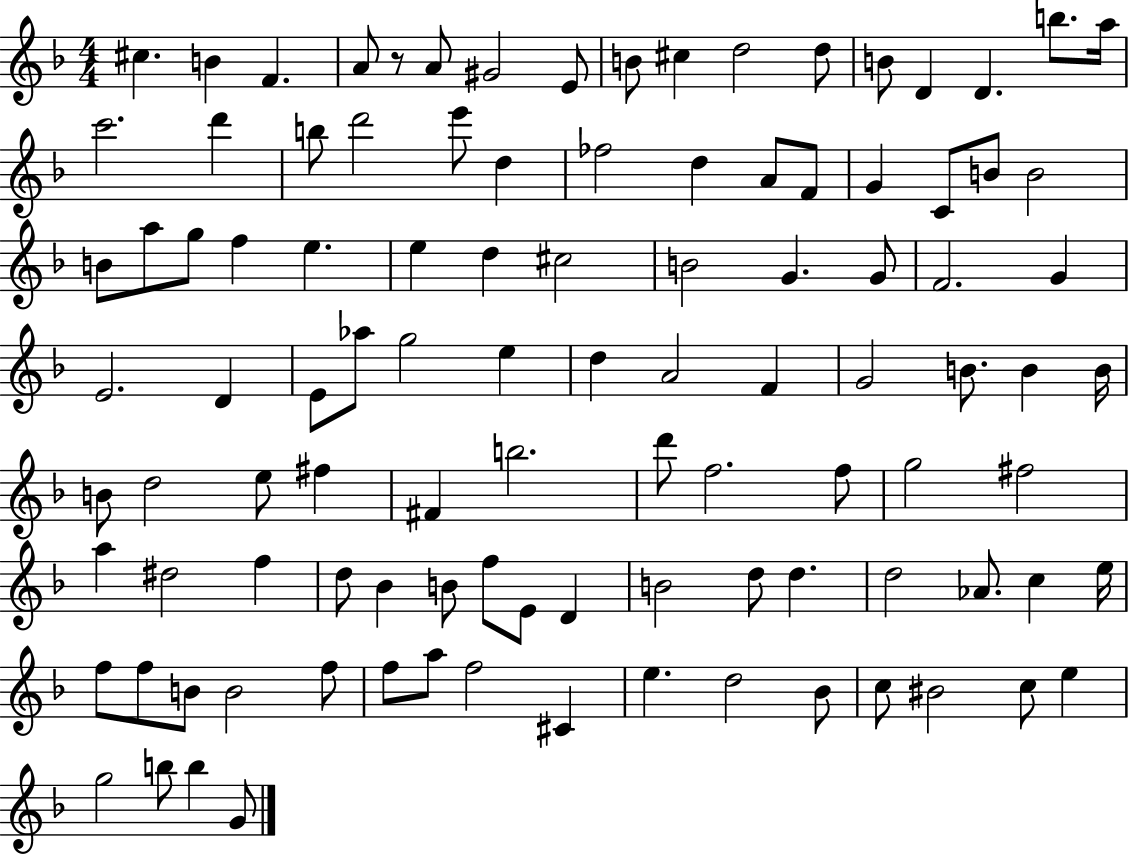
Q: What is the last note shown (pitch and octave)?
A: G4